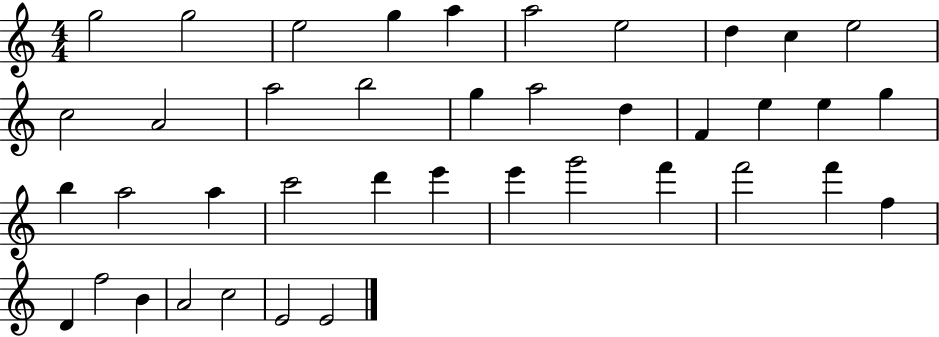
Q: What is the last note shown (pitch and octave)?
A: E4